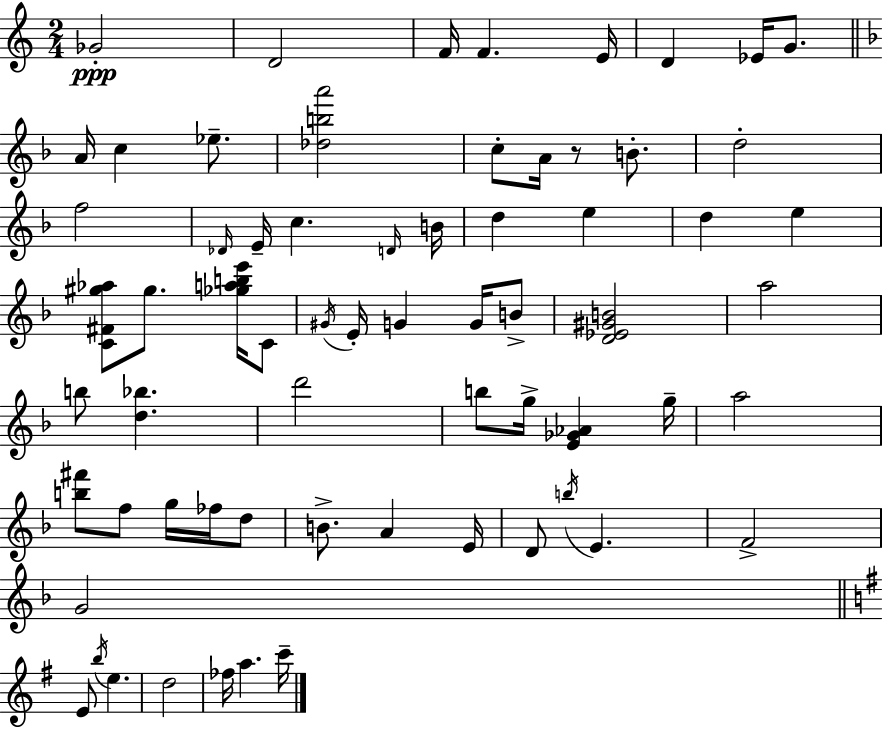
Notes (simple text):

Gb4/h D4/h F4/s F4/q. E4/s D4/q Eb4/s G4/e. A4/s C5/q Eb5/e. [Db5,B5,A6]/h C5/e A4/s R/e B4/e. D5/h F5/h {Db4/s} E4/s C5/q. {D4/s} B4/s D5/q E5/q D5/q E5/q [C4,F#4,G#5,Ab5]/e G#5/e. [Gb5,A5,B5,E6]/s C4/e {G#4/s} E4/s G4/q G4/s B4/e [D4,Eb4,G#4,B4]/h A5/h B5/e [D5,Bb5]/q. D6/h B5/e G5/s [E4,Gb4,Ab4]/q G5/s A5/h [B5,F#6]/e F5/e G5/s Fb5/s D5/e B4/e. A4/q E4/s D4/e {B5/s} E4/q. F4/h G4/h E4/e {B5/s} E5/q. D5/h Fb5/s A5/q. C6/s